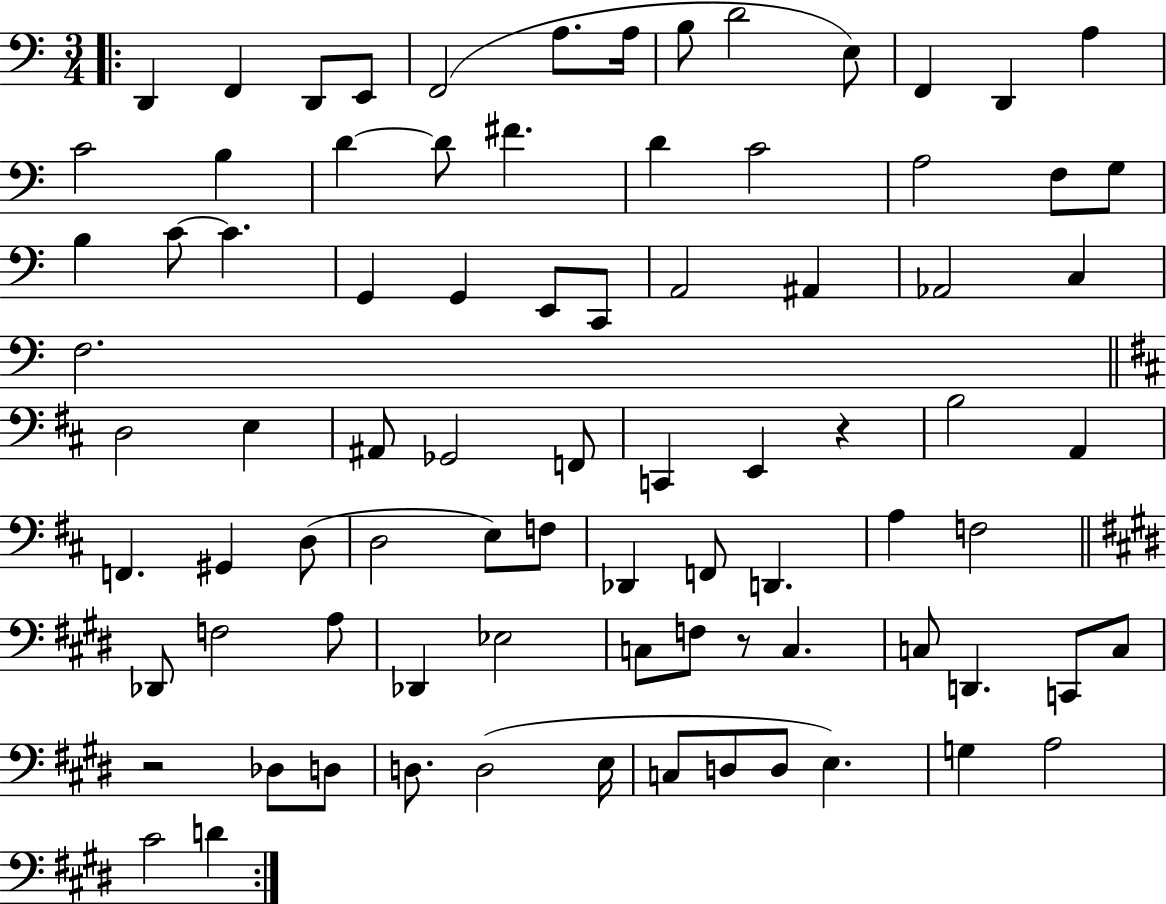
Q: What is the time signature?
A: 3/4